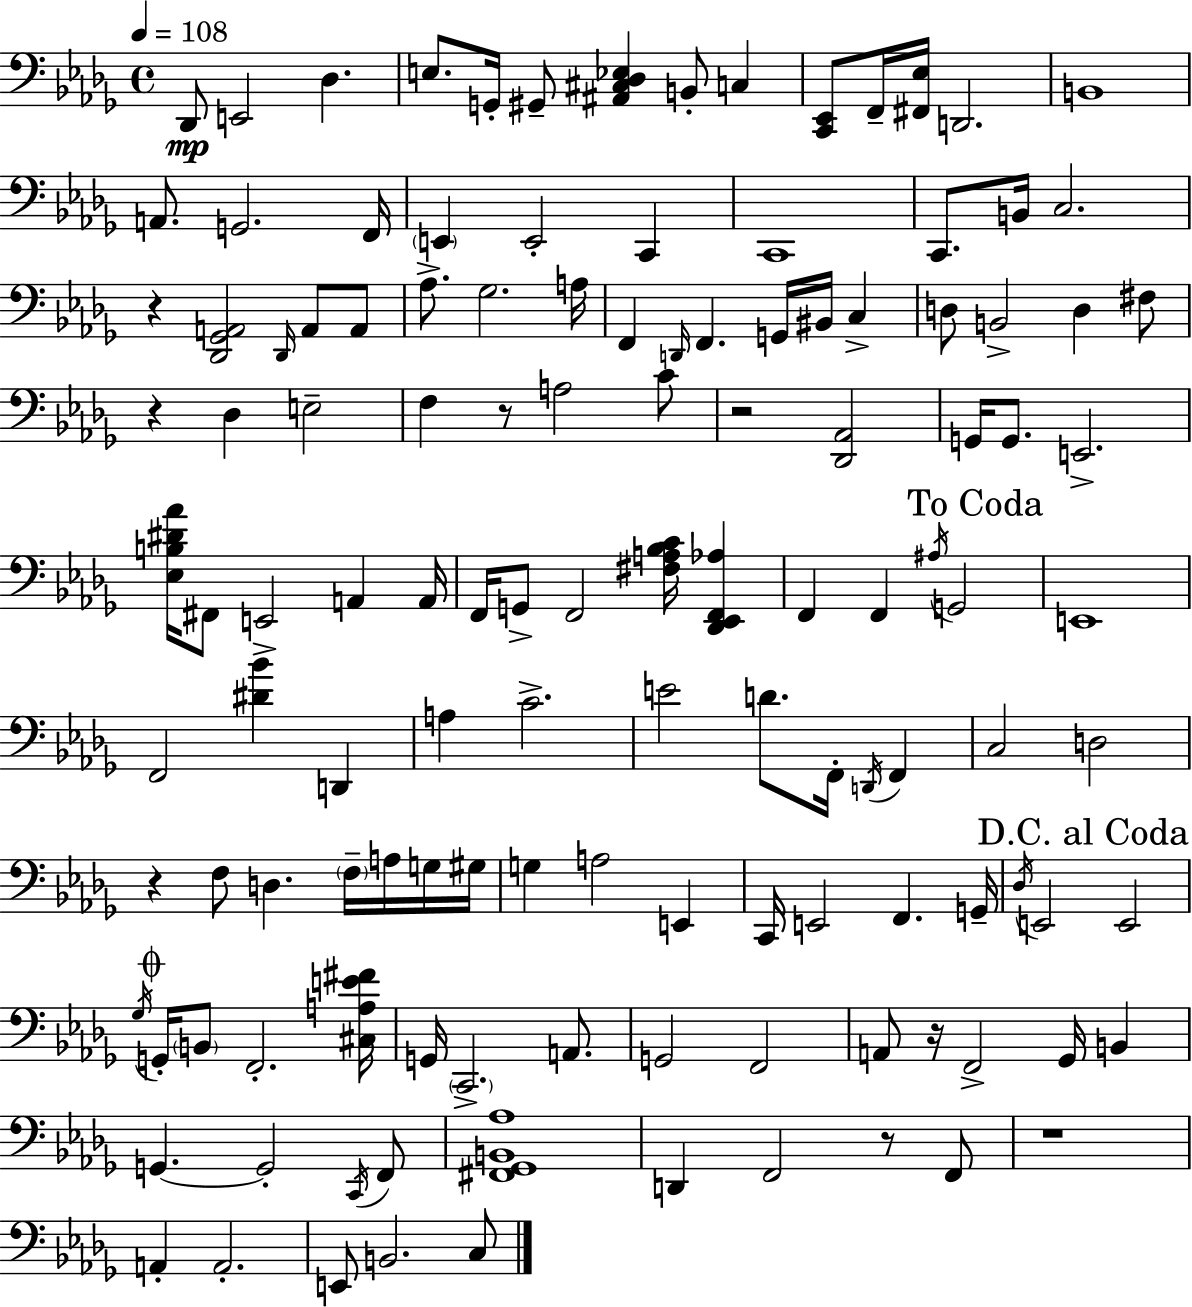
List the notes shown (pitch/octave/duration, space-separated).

Db2/e E2/h Db3/q. E3/e. G2/s G#2/e [A#2,C#3,Db3,Eb3]/q B2/e C3/q [C2,Eb2]/e F2/s [F#2,Eb3]/s D2/h. B2/w A2/e. G2/h. F2/s E2/q E2/h C2/q C2/w C2/e. B2/s C3/h. R/q [Db2,Gb2,A2]/h {Db2/s} A2/e A2/e Ab3/e. Gb3/h. A3/s F2/q {D2/s} F2/q. G2/s B#2/s C3/q D3/e B2/h D3/q F#3/e R/q Db3/q E3/h F3/q R/e A3/h C4/e R/h [Db2,Ab2]/h G2/s G2/e. E2/h. [Eb3,B3,D#4,Ab4]/s F#2/e E2/h A2/q A2/s F2/s G2/e F2/h [F#3,A3,Bb3,C4]/s [Db2,Eb2,F2,Ab3]/q F2/q F2/q {A#3/s} G2/h E2/w F2/h [D#4,Bb4]/q D2/q A3/q C4/h. E4/h D4/e. F2/s {D2/s} F2/q C3/h D3/h R/q F3/e D3/q. F3/s A3/s G3/s G#3/s G3/q A3/h E2/q C2/s E2/h F2/q. G2/s {Db3/s} E2/h E2/h {Gb3/s} G2/s B2/e F2/h. [C#3,A3,E4,F#4]/s G2/s C2/h. A2/e. G2/h F2/h A2/e R/s F2/h Gb2/s B2/q G2/q. G2/h {C2/s} F2/e [F#2,Gb2,B2,Ab3]/w D2/q F2/h R/e F2/e R/w A2/q A2/h. E2/e B2/h. C3/e